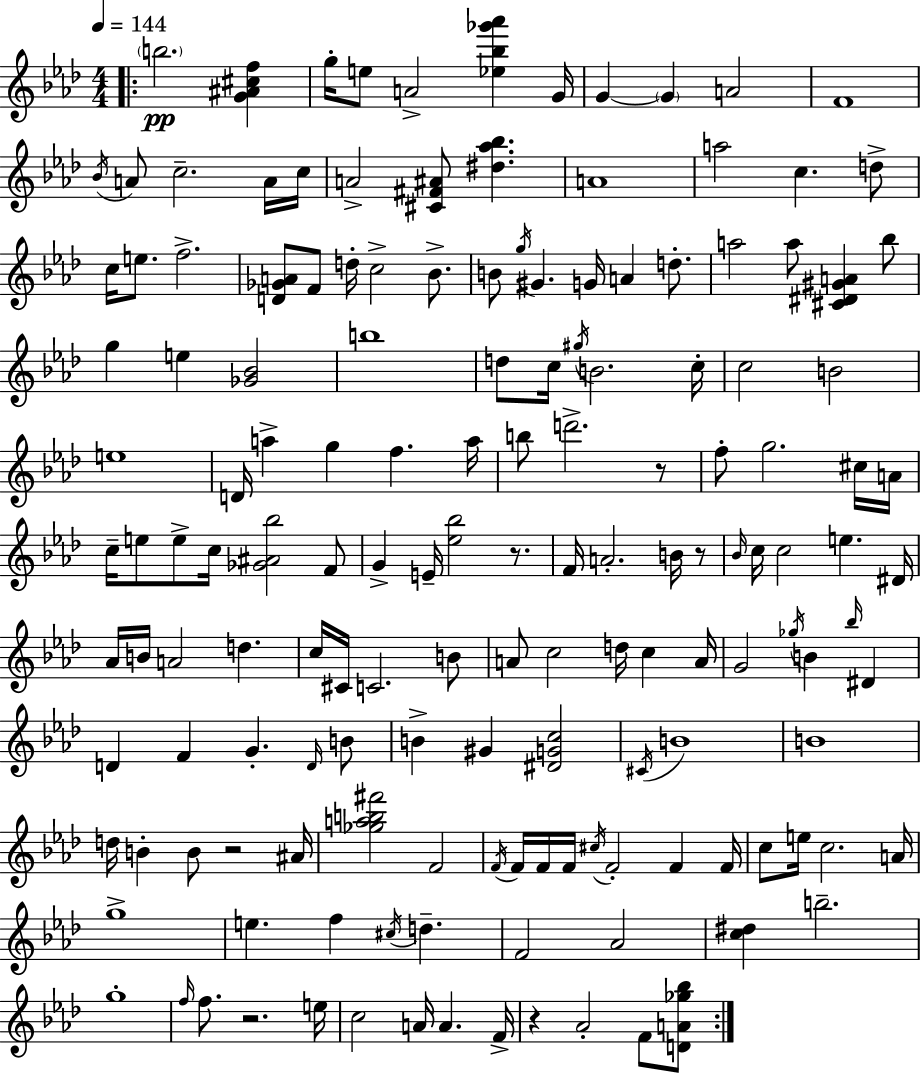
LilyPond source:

{
  \clef treble
  \numericTimeSignature
  \time 4/4
  \key aes \major
  \tempo 4 = 144
  \repeat volta 2 { \bar ".|:" \parenthesize b''2.\pp <g' ais' cis'' f''>4 | g''16-. e''8 a'2-> <ees'' bes'' ges''' aes'''>4 g'16 | g'4~ \parenthesize g'4 a'2 | f'1 | \break \acciaccatura { bes'16 } a'8 c''2.-- a'16 c''16 | a'2-> <cis' fis' ais'>8 <dis'' aes'' bes''>4. | a'1 | a''2 c''4. d''8-> | \break c''16 e''8. f''2.-> | <d' ges' a'>8 f'8 d''16-. c''2-> bes'8.-> | b'8 \acciaccatura { g''16 } gis'4. g'16 a'4 d''8.-. | a''2 a''8 <cis' dis' gis' a'>4 bes''8 | \break g''4 e''4 <ges' bes'>2 | b''1 | d''8 c''16 \acciaccatura { gis''16 } b'2. c''16-. | c''2 b'2 | \break e''1 | d'16 a''4-> g''4 f''4. a''16 | b''8 d'''2.-> r8 | f''8-. g''2. cis''16 a'16 | \break c''16-- e''8 e''8-> c''16 <ges' ais' bes''>2 f'8 | g'4-> e'16-- <ees'' bes''>2 r8. | f'16 a'2.-. b'16 r8 | \grace { bes'16 } c''16 c''2 e''4. dis'16 | \break aes'16 b'16 a'2 d''4. | c''16 cis'16 c'2. b'8 | a'8 c''2 d''16 c''4 a'16 | g'2 \acciaccatura { ges''16 } b'4 \grace { bes''16 } dis'4 | \break d'4 f'4 g'4.-. \grace { d'16 } b'8 | b'4-> gis'4 <dis' g' c''>2 | \acciaccatura { cis'16 } b'1 | b'1 | \break d''16 b'4-. b'8 r2 ais'16 | <ges'' a'' b'' fis'''>2 f'2 | \acciaccatura { f'16 } f'16 f'16 f'16 \acciaccatura { cis''16 } f'2-. f'4 f'16 | c''8 e''16 c''2. a'16 | \break g''1-> | e''4. f''4 \acciaccatura { cis''16 } d''4.-- | f'2 aes'2 | <c'' dis''>4 b''2.-- | \break g''1-. | \grace { f''16 } f''8. r2. e''16 | c''2 a'16 a'4. f'16-> | r4 aes'2-. f'8 <d' a' ges'' bes''>8 | \break }
}